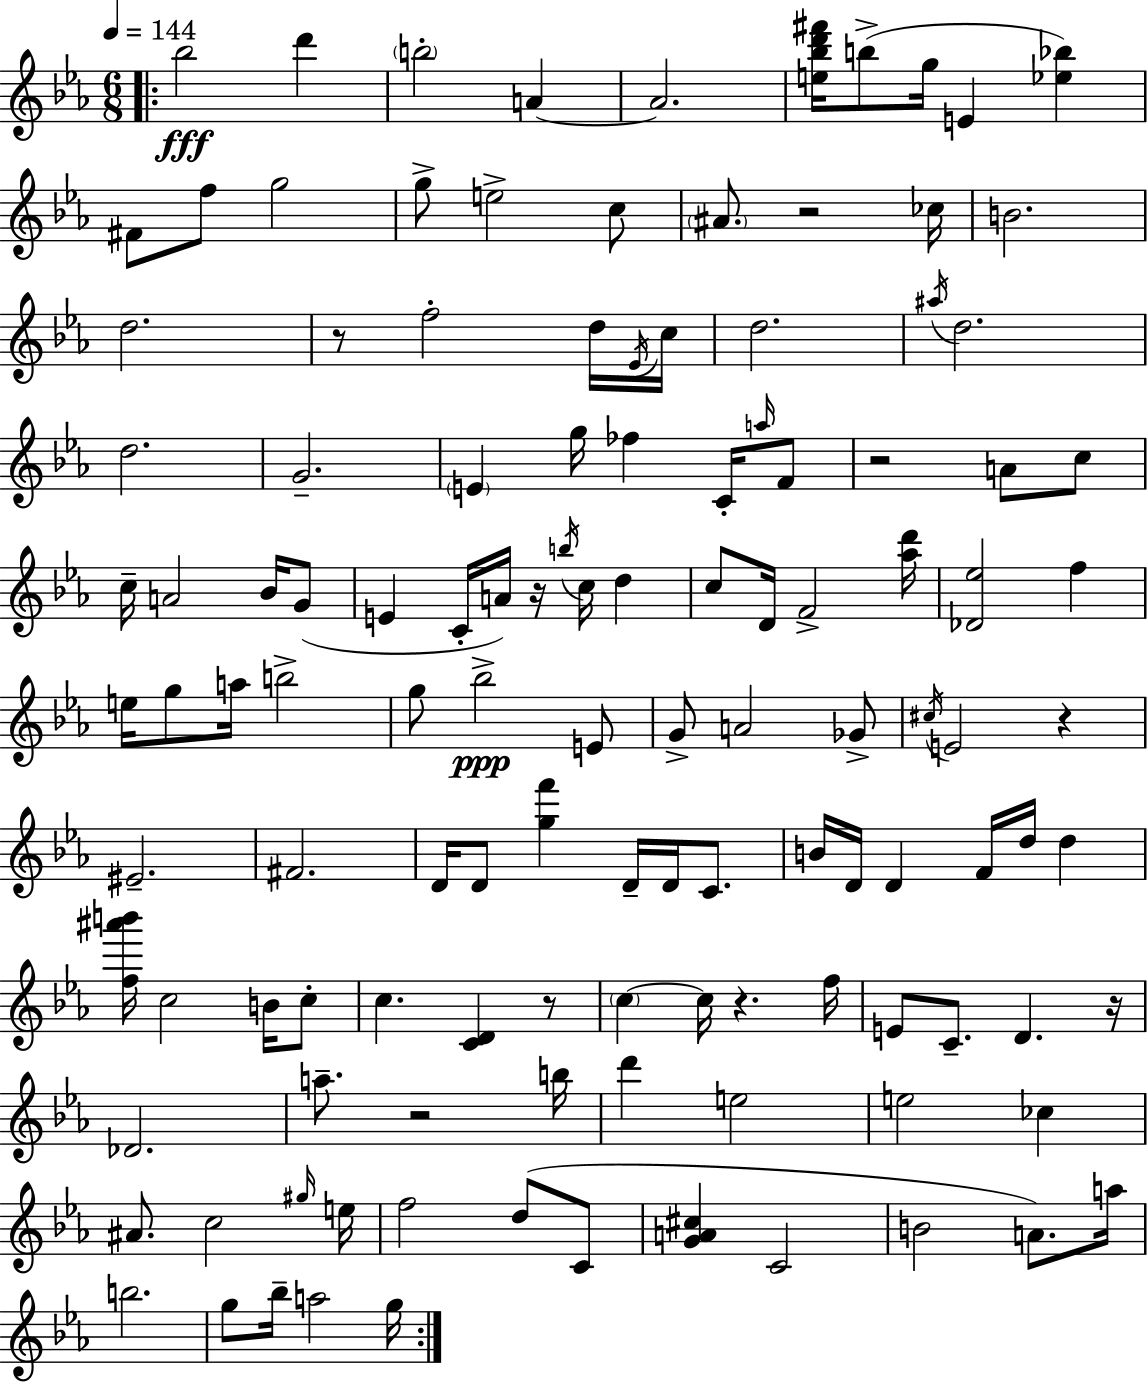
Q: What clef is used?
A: treble